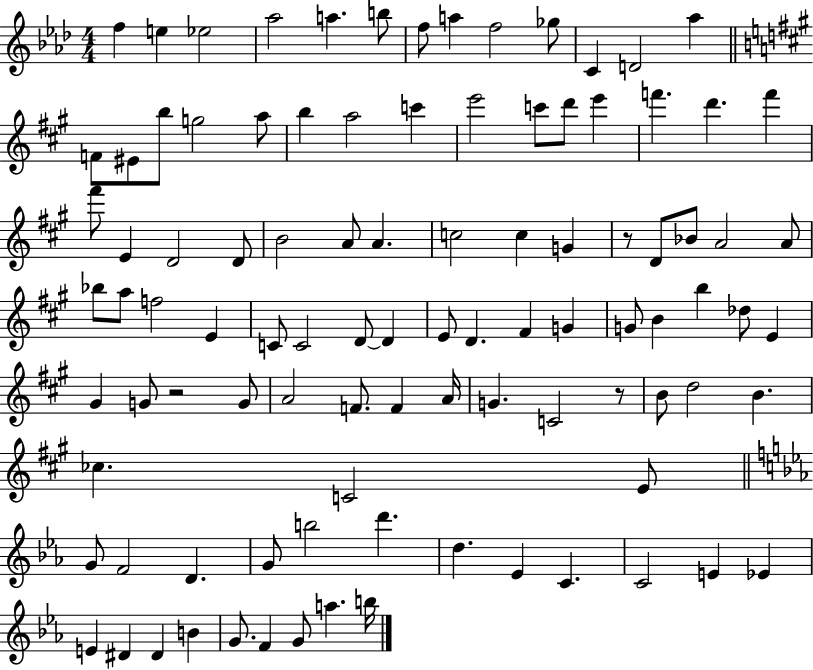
F5/q E5/q Eb5/h Ab5/h A5/q. B5/e F5/e A5/q F5/h Gb5/e C4/q D4/h Ab5/q F4/e E#4/e B5/e G5/h A5/e B5/q A5/h C6/q E6/h C6/e D6/e E6/q F6/q. D6/q. F6/q F#6/e E4/q D4/h D4/e B4/h A4/e A4/q. C5/h C5/q G4/q R/e D4/e Bb4/e A4/h A4/e Bb5/e A5/e F5/h E4/q C4/e C4/h D4/e D4/q E4/e D4/q. F#4/q G4/q G4/e B4/q B5/q Db5/e E4/q G#4/q G4/e R/h G4/e A4/h F4/e. F4/q A4/s G4/q. C4/h R/e B4/e D5/h B4/q. Cb5/q. C4/h E4/e G4/e F4/h D4/q. G4/e B5/h D6/q. D5/q. Eb4/q C4/q. C4/h E4/q Eb4/q E4/q D#4/q D#4/q B4/q G4/e. F4/q G4/e A5/q. B5/s